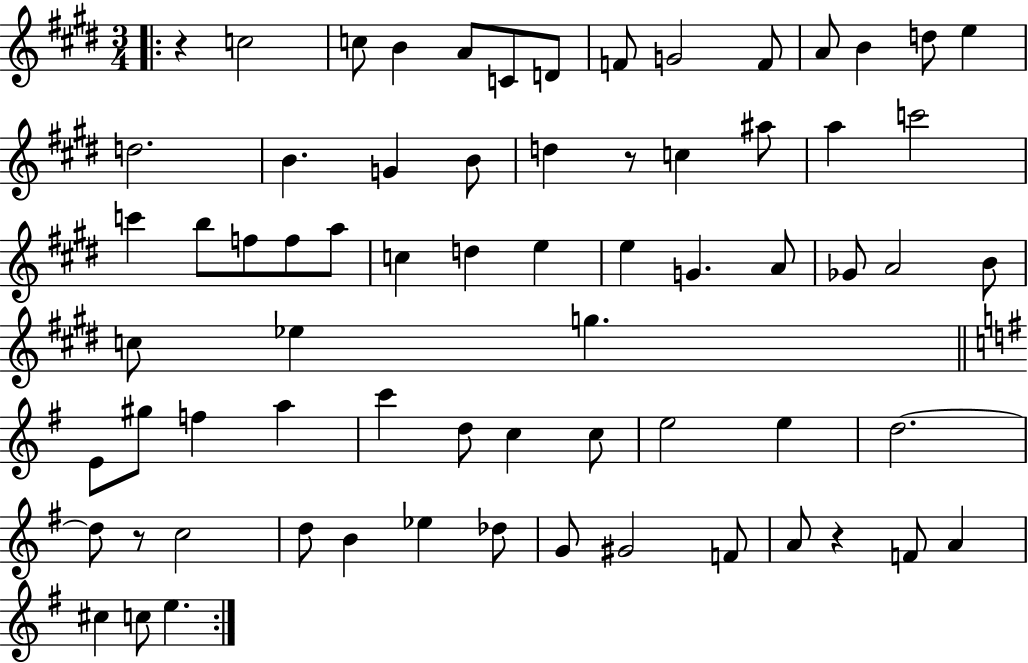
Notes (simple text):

R/q C5/h C5/e B4/q A4/e C4/e D4/e F4/e G4/h F4/e A4/e B4/q D5/e E5/q D5/h. B4/q. G4/q B4/e D5/q R/e C5/q A#5/e A5/q C6/h C6/q B5/e F5/e F5/e A5/e C5/q D5/q E5/q E5/q G4/q. A4/e Gb4/e A4/h B4/e C5/e Eb5/q G5/q. E4/e G#5/e F5/q A5/q C6/q D5/e C5/q C5/e E5/h E5/q D5/h. D5/e R/e C5/h D5/e B4/q Eb5/q Db5/e G4/e G#4/h F4/e A4/e R/q F4/e A4/q C#5/q C5/e E5/q.